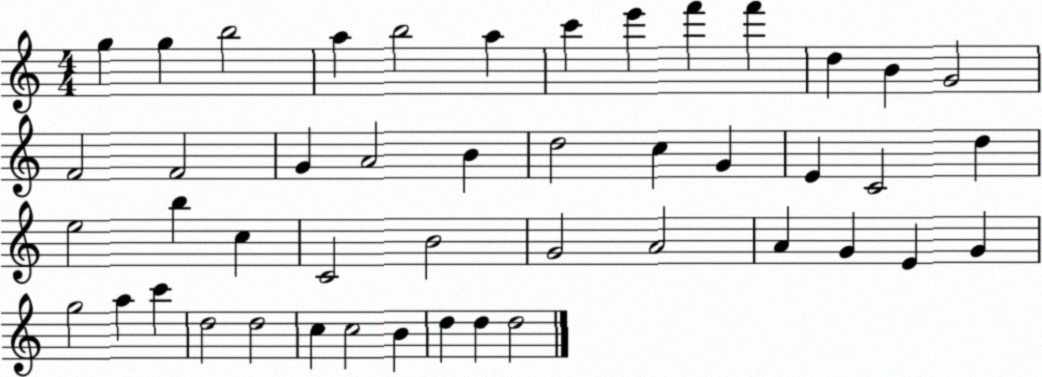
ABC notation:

X:1
T:
M:4/4
L:1/8
K:C
g2 g2 b4 | a2 b4 a2 | c'2 e'2 f'2 f'2 | d2 B2 G4 |
F4 F4 | G2 A4 B2 | d4 c2 G2 | E2 C4 d2 |
e4 b2 c2 | C4 B4 | G4 A4 | A2 G2 E2 G2 |
g4 a2 c'2 | d4 d4 | c2 c4 B2 | d2 d2 d4 |]